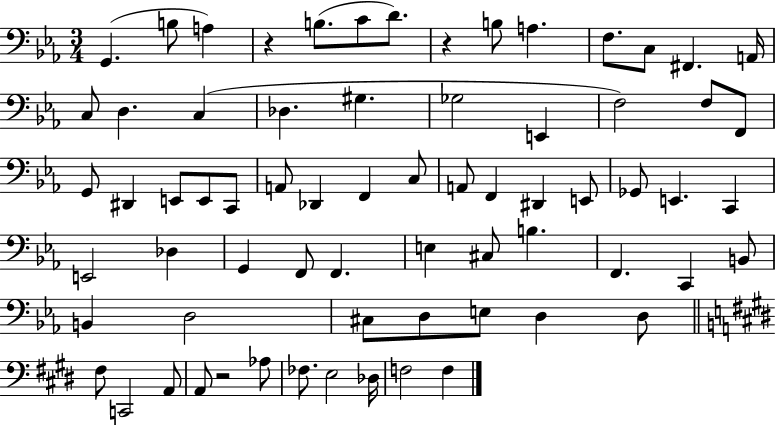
X:1
T:
M:3/4
L:1/8
K:Eb clef=bass
(G,,3 =B, =A,2) | z2 (=B,3/2 C D3/2) | z2 =B, =A,3 | F,3/2 C, ^F,,3 =A,,/2 |
C, D,3 (C,2 | _D,3 ^G,3 | _G,4 =E,,2 | F,4) F, F,, |
G,, ^D,,2 =E,, =E,, C,, | =A,, _D,,2 F,,2 C, | =A,, F,,2 ^D,,2 =E,, | _G,, =E,,3 C,,2 |
=E,,4 _D,2 | G,,2 F,, F,,3 | =E,2 ^C, =B,3 | F,,3 C,,2 =B,, |
=B,,2 D,4 | ^C, D, =E, D,2 D, ||
K:E clef=bass
F, =C,,4 A,, | A,, z4 _A, | _F,3/2 E,4 _D,/2 | =F,4 =F,2 |]